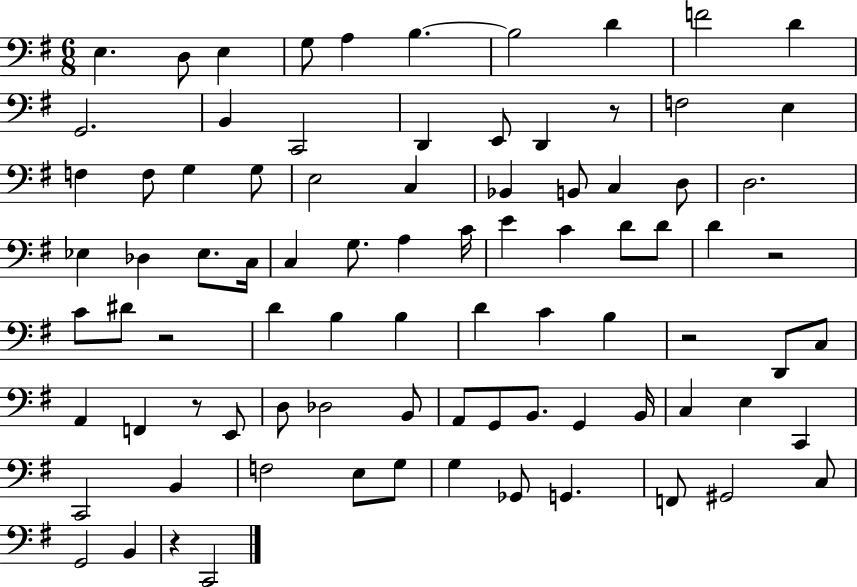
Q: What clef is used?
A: bass